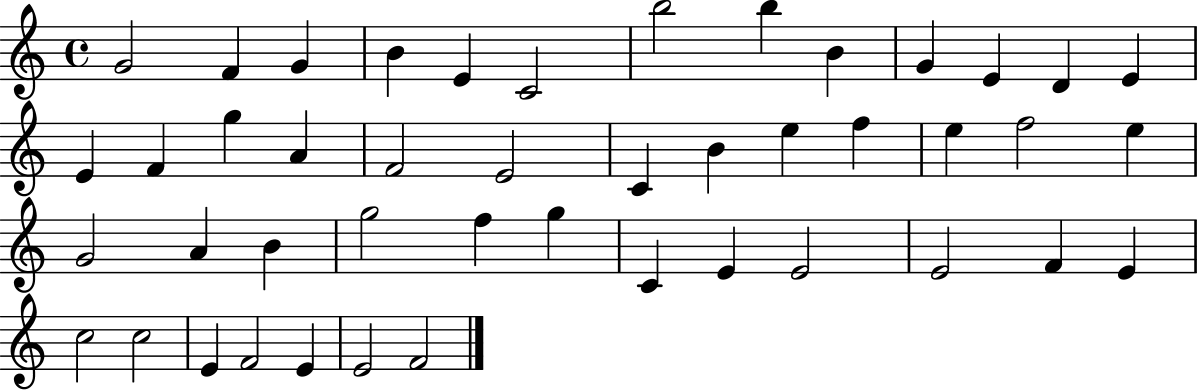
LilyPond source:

{
  \clef treble
  \time 4/4
  \defaultTimeSignature
  \key c \major
  g'2 f'4 g'4 | b'4 e'4 c'2 | b''2 b''4 b'4 | g'4 e'4 d'4 e'4 | \break e'4 f'4 g''4 a'4 | f'2 e'2 | c'4 b'4 e''4 f''4 | e''4 f''2 e''4 | \break g'2 a'4 b'4 | g''2 f''4 g''4 | c'4 e'4 e'2 | e'2 f'4 e'4 | \break c''2 c''2 | e'4 f'2 e'4 | e'2 f'2 | \bar "|."
}